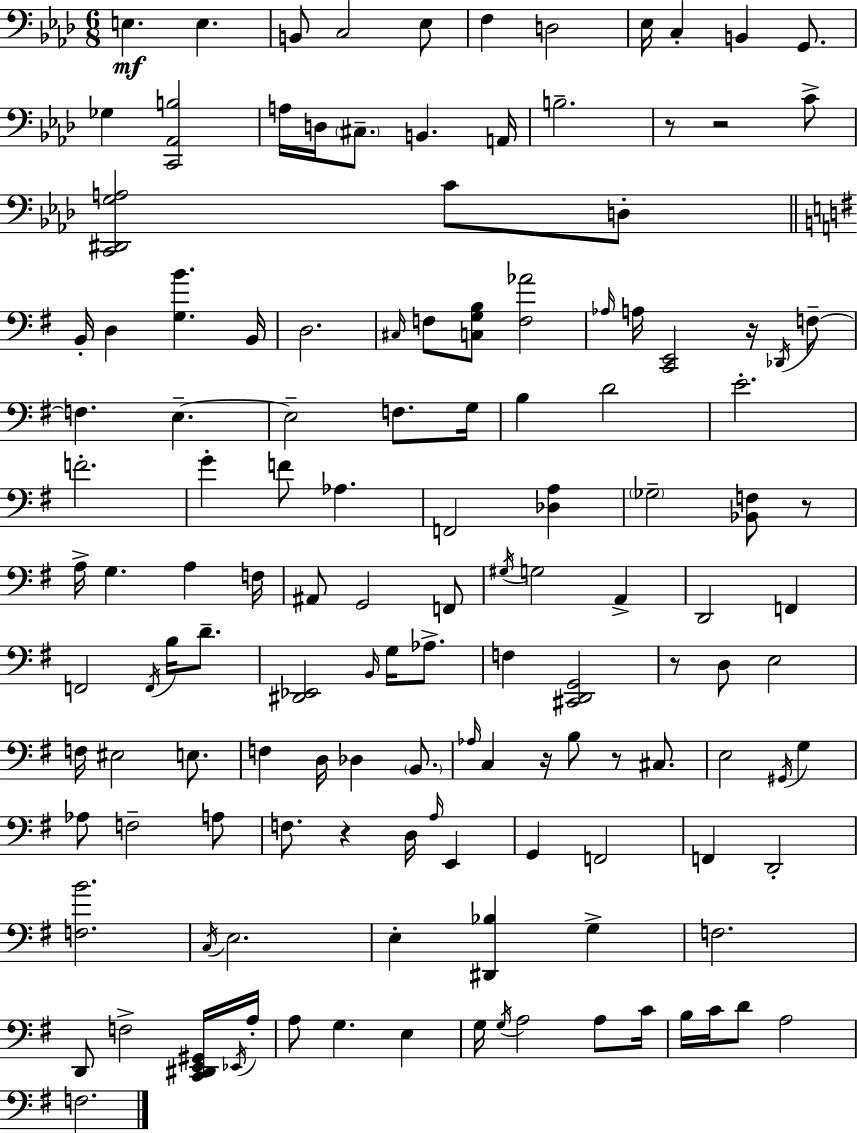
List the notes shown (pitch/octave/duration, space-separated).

E3/q. E3/q. B2/e C3/h Eb3/e F3/q D3/h Eb3/s C3/q B2/q G2/e. Gb3/q [C2,Ab2,B3]/h A3/s D3/s C#3/e. B2/q. A2/s B3/h. R/e R/h C4/e [C2,D#2,G3,A3]/h C4/e D3/e B2/s D3/q [G3,B4]/q. B2/s D3/h. {C#3/s} F3/e [C3,G3,B3]/e [F3,Ab4]/h {Ab3/s} A3/s [C2,E2]/h R/s {Db2/s} F3/e F3/q. E3/q. E3/h F3/e. G3/s B3/q D4/h E4/h. F4/h. G4/q F4/e Ab3/q. F2/h [Db3,A3]/q Gb3/h [Bb2,F3]/e R/e A3/s G3/q. A3/q F3/s A#2/e G2/h F2/e {G#3/s} G3/h A2/q D2/h F2/q F2/h {F2/s} B3/s D4/e. [D#2,Eb2]/h {B2/s} G3/s Ab3/e. F3/q [C#2,D2,G2]/h R/e D3/e E3/h F3/s E#3/h E3/e. F3/q D3/s Db3/q B2/e. {Ab3/s} C3/q R/s B3/e R/e C#3/e. E3/h {G#2/s} G3/q Ab3/e F3/h A3/e F3/e. R/q D3/s {A3/s} E2/q G2/q F2/h F2/q D2/h [F3,B4]/h. {C3/s} E3/h. E3/q [D#2,Bb3]/q G3/q F3/h. D2/e F3/h [C2,D#2,E2,G#2]/s {Eb2/s} A3/s A3/e G3/q. E3/q G3/s {G3/s} A3/h A3/e C4/s B3/s C4/s D4/e A3/h F3/h.